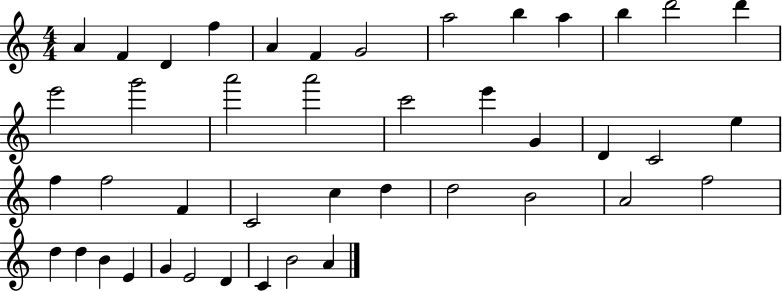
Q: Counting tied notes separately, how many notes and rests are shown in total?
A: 43